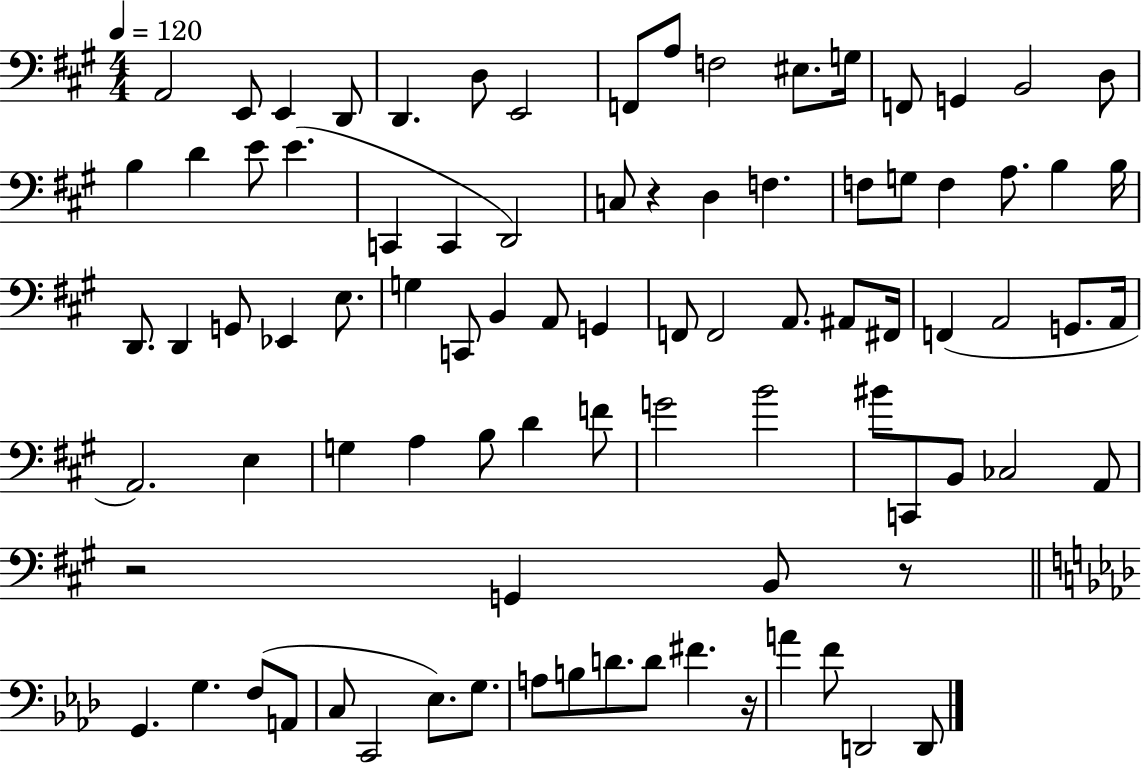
{
  \clef bass
  \numericTimeSignature
  \time 4/4
  \key a \major
  \tempo 4 = 120
  a,2 e,8 e,4 d,8 | d,4. d8 e,2 | f,8 a8 f2 eis8. g16 | f,8 g,4 b,2 d8 | \break b4 d'4 e'8 e'4.( | c,4 c,4 d,2) | c8 r4 d4 f4. | f8 g8 f4 a8. b4 b16 | \break d,8. d,4 g,8 ees,4 e8. | g4 c,8 b,4 a,8 g,4 | f,8 f,2 a,8. ais,8 fis,16 | f,4( a,2 g,8. a,16 | \break a,2.) e4 | g4 a4 b8 d'4 f'8 | g'2 b'2 | bis'8 c,8 b,8 ces2 a,8 | \break r2 g,4 b,8 r8 | \bar "||" \break \key aes \major g,4. g4. f8( a,8 | c8 c,2 ees8.) g8. | a8 b8 d'8. d'8 fis'4. r16 | a'4 f'8 d,2 d,8 | \break \bar "|."
}